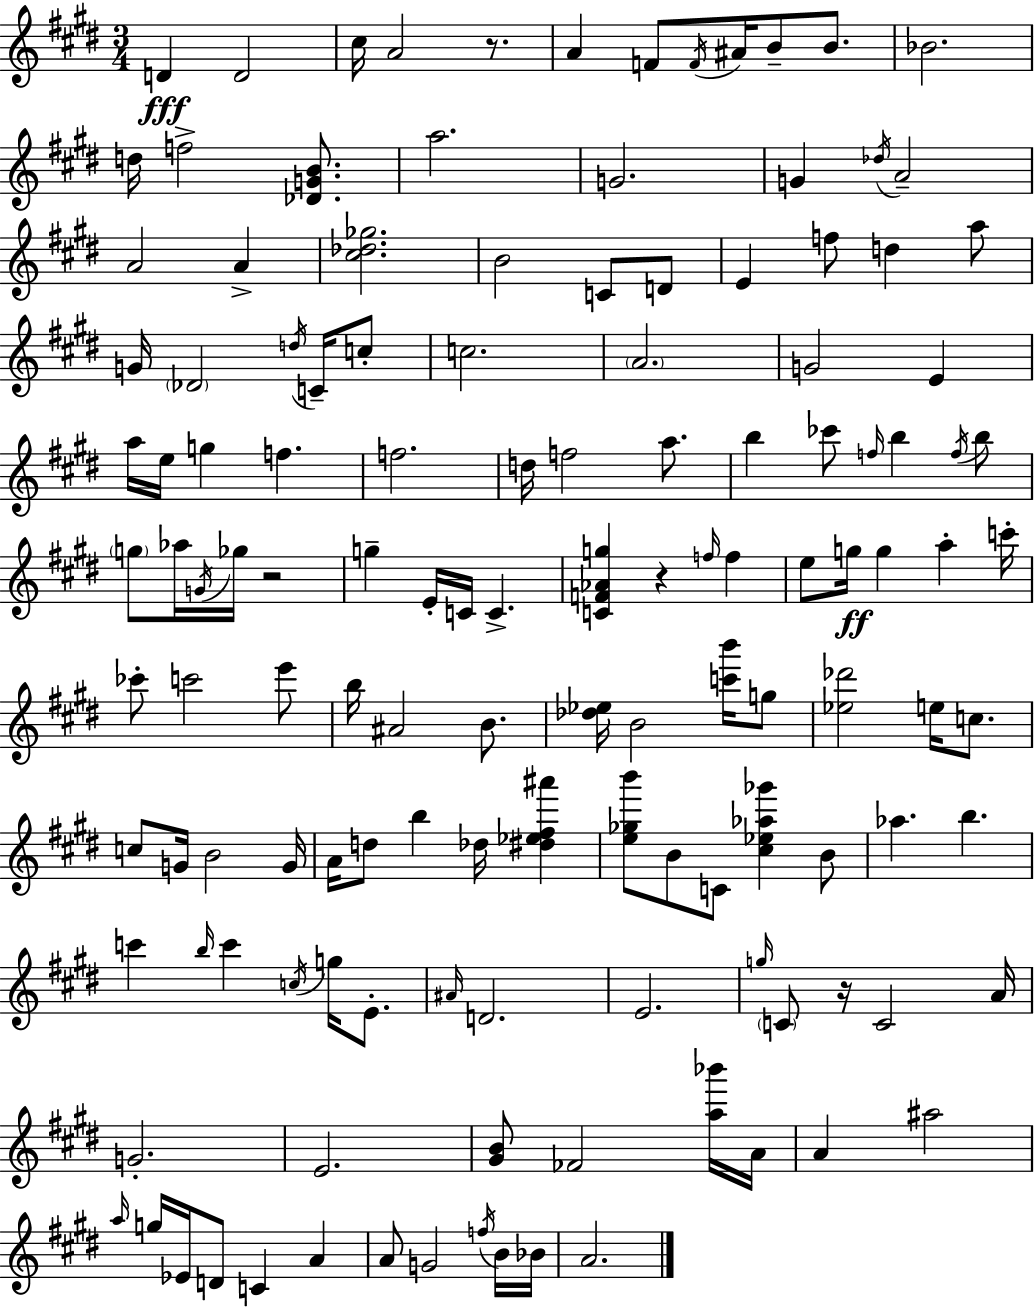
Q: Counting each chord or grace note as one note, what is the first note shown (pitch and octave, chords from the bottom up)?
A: D4